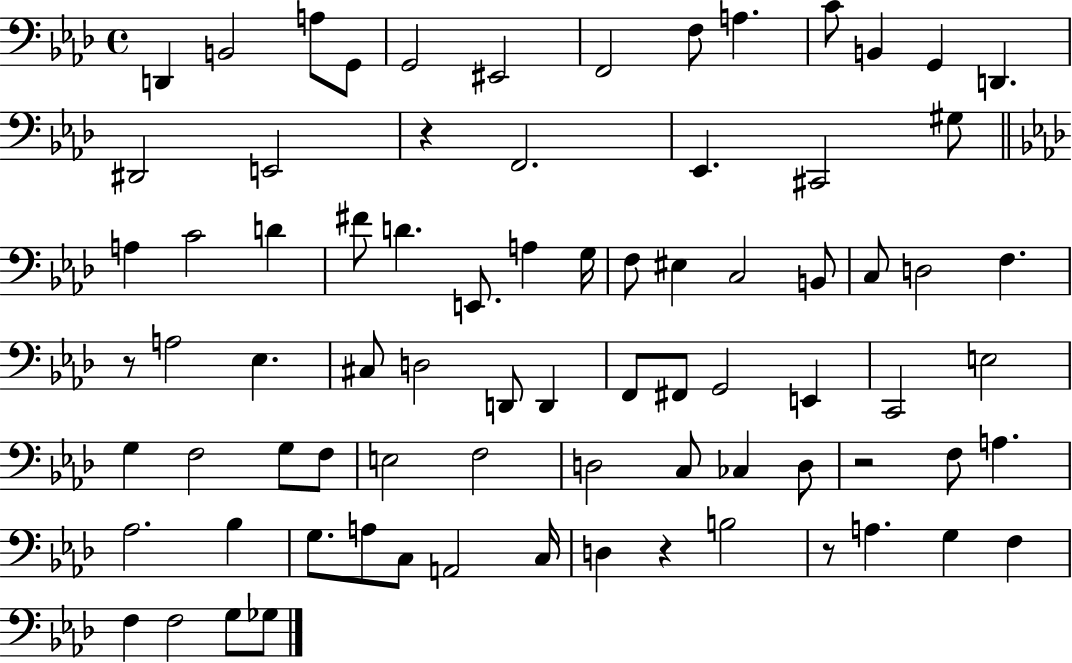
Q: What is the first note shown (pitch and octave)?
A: D2